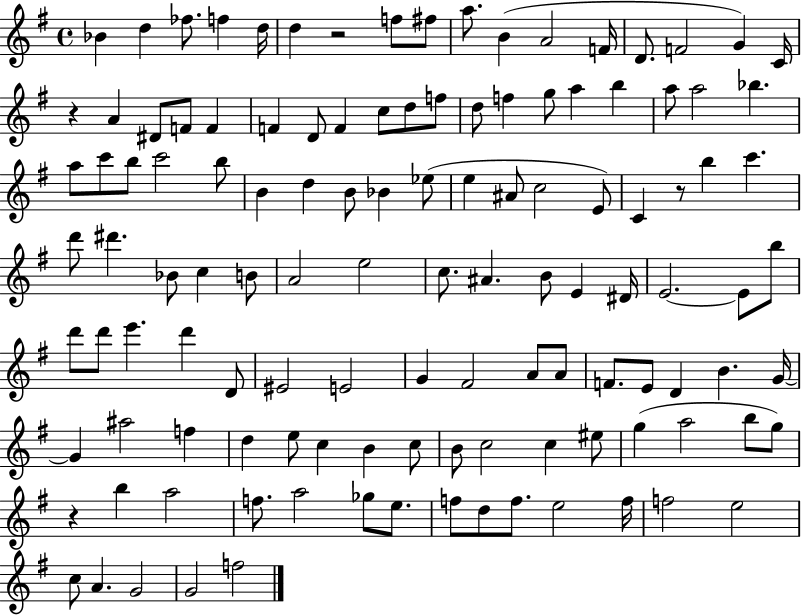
{
  \clef treble
  \time 4/4
  \defaultTimeSignature
  \key g \major
  bes'4 d''4 fes''8. f''4 d''16 | d''4 r2 f''8 fis''8 | a''8. b'4( a'2 f'16 | d'8. f'2 g'4) c'16 | \break r4 a'4 dis'8 f'8 f'4 | f'4 d'8 f'4 c''8 d''8 f''8 | d''8 f''4 g''8 a''4 b''4 | a''8 a''2 bes''4. | \break a''8 c'''8 b''8 c'''2 b''8 | b'4 d''4 b'8 bes'4 ees''8( | e''4 ais'8 c''2 e'8) | c'4 r8 b''4 c'''4. | \break d'''8 dis'''4. bes'8 c''4 b'8 | a'2 e''2 | c''8. ais'4. b'8 e'4 dis'16 | e'2.~ e'8 b''8 | \break d'''8 d'''8 e'''4. d'''4 d'8 | eis'2 e'2 | g'4 fis'2 a'8 a'8 | f'8. e'8 d'4 b'4. g'16~ | \break g'4 ais''2 f''4 | d''4 e''8 c''4 b'4 c''8 | b'8 c''2 c''4 eis''8 | g''4( a''2 b''8 g''8) | \break r4 b''4 a''2 | f''8. a''2 ges''8 e''8. | f''8 d''8 f''8. e''2 f''16 | f''2 e''2 | \break c''8 a'4. g'2 | g'2 f''2 | \bar "|."
}